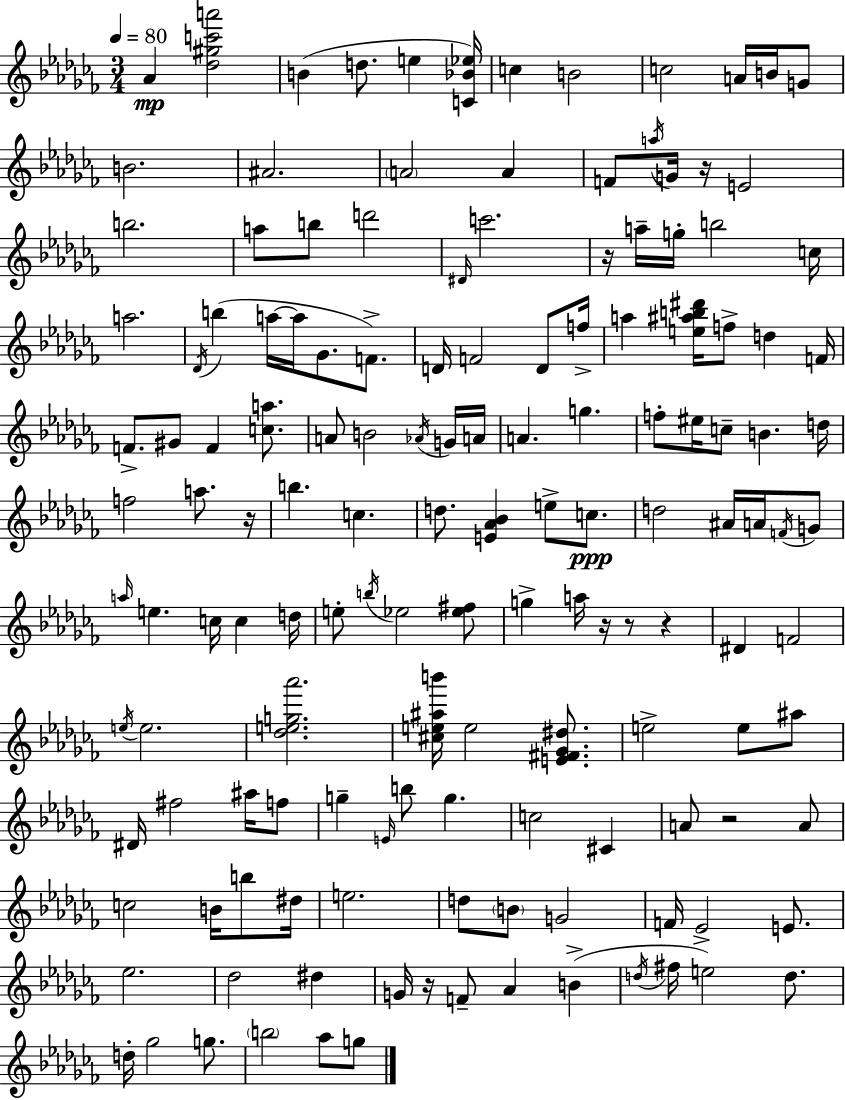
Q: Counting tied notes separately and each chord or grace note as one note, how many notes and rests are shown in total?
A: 145